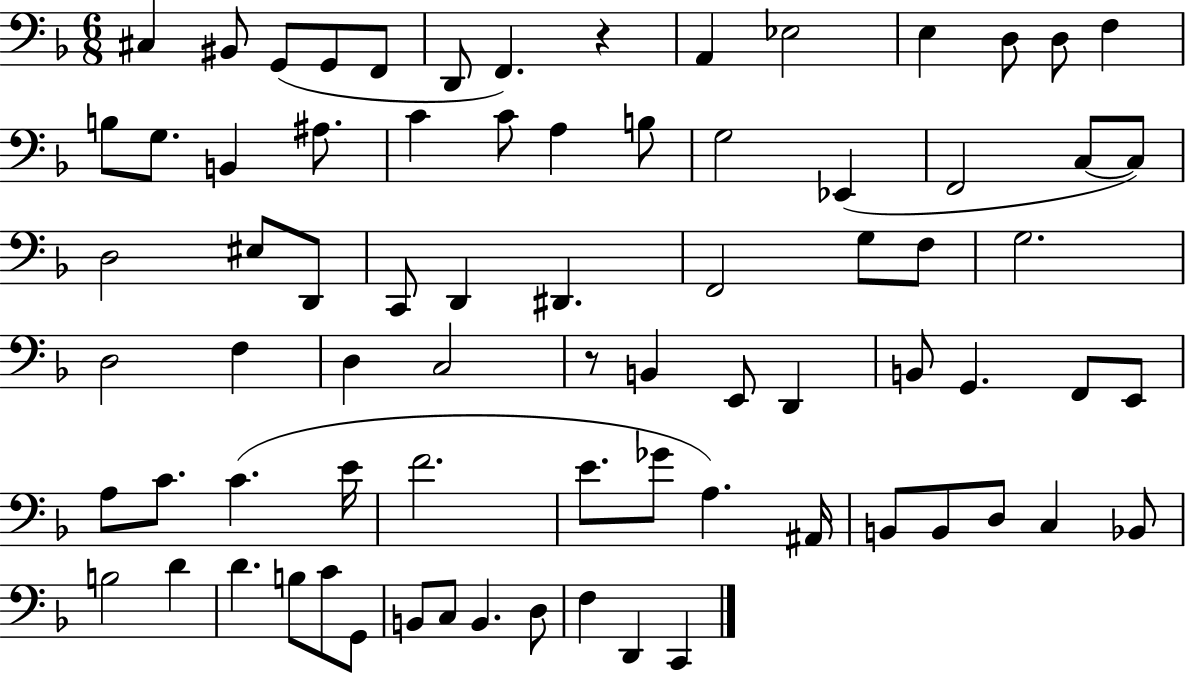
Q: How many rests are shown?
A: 2